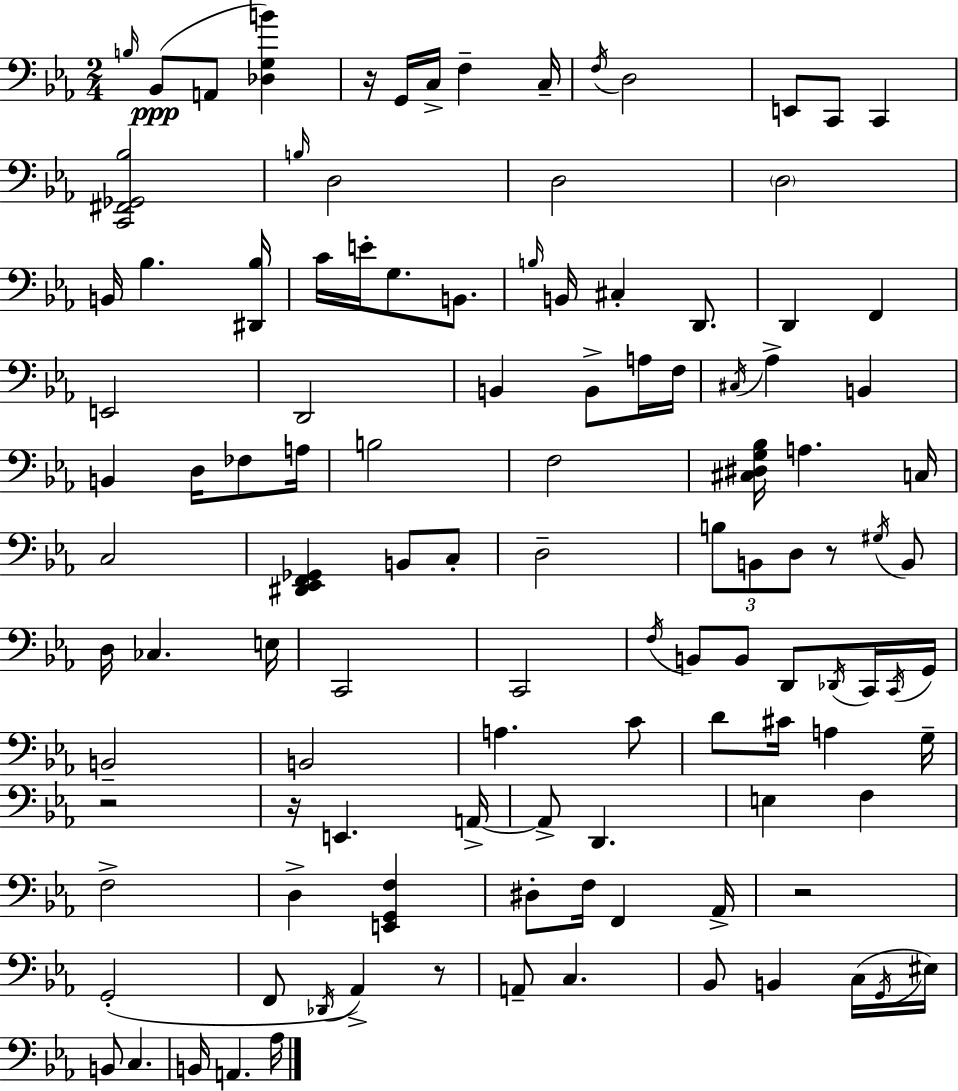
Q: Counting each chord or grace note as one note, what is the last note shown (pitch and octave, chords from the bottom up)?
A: Ab3